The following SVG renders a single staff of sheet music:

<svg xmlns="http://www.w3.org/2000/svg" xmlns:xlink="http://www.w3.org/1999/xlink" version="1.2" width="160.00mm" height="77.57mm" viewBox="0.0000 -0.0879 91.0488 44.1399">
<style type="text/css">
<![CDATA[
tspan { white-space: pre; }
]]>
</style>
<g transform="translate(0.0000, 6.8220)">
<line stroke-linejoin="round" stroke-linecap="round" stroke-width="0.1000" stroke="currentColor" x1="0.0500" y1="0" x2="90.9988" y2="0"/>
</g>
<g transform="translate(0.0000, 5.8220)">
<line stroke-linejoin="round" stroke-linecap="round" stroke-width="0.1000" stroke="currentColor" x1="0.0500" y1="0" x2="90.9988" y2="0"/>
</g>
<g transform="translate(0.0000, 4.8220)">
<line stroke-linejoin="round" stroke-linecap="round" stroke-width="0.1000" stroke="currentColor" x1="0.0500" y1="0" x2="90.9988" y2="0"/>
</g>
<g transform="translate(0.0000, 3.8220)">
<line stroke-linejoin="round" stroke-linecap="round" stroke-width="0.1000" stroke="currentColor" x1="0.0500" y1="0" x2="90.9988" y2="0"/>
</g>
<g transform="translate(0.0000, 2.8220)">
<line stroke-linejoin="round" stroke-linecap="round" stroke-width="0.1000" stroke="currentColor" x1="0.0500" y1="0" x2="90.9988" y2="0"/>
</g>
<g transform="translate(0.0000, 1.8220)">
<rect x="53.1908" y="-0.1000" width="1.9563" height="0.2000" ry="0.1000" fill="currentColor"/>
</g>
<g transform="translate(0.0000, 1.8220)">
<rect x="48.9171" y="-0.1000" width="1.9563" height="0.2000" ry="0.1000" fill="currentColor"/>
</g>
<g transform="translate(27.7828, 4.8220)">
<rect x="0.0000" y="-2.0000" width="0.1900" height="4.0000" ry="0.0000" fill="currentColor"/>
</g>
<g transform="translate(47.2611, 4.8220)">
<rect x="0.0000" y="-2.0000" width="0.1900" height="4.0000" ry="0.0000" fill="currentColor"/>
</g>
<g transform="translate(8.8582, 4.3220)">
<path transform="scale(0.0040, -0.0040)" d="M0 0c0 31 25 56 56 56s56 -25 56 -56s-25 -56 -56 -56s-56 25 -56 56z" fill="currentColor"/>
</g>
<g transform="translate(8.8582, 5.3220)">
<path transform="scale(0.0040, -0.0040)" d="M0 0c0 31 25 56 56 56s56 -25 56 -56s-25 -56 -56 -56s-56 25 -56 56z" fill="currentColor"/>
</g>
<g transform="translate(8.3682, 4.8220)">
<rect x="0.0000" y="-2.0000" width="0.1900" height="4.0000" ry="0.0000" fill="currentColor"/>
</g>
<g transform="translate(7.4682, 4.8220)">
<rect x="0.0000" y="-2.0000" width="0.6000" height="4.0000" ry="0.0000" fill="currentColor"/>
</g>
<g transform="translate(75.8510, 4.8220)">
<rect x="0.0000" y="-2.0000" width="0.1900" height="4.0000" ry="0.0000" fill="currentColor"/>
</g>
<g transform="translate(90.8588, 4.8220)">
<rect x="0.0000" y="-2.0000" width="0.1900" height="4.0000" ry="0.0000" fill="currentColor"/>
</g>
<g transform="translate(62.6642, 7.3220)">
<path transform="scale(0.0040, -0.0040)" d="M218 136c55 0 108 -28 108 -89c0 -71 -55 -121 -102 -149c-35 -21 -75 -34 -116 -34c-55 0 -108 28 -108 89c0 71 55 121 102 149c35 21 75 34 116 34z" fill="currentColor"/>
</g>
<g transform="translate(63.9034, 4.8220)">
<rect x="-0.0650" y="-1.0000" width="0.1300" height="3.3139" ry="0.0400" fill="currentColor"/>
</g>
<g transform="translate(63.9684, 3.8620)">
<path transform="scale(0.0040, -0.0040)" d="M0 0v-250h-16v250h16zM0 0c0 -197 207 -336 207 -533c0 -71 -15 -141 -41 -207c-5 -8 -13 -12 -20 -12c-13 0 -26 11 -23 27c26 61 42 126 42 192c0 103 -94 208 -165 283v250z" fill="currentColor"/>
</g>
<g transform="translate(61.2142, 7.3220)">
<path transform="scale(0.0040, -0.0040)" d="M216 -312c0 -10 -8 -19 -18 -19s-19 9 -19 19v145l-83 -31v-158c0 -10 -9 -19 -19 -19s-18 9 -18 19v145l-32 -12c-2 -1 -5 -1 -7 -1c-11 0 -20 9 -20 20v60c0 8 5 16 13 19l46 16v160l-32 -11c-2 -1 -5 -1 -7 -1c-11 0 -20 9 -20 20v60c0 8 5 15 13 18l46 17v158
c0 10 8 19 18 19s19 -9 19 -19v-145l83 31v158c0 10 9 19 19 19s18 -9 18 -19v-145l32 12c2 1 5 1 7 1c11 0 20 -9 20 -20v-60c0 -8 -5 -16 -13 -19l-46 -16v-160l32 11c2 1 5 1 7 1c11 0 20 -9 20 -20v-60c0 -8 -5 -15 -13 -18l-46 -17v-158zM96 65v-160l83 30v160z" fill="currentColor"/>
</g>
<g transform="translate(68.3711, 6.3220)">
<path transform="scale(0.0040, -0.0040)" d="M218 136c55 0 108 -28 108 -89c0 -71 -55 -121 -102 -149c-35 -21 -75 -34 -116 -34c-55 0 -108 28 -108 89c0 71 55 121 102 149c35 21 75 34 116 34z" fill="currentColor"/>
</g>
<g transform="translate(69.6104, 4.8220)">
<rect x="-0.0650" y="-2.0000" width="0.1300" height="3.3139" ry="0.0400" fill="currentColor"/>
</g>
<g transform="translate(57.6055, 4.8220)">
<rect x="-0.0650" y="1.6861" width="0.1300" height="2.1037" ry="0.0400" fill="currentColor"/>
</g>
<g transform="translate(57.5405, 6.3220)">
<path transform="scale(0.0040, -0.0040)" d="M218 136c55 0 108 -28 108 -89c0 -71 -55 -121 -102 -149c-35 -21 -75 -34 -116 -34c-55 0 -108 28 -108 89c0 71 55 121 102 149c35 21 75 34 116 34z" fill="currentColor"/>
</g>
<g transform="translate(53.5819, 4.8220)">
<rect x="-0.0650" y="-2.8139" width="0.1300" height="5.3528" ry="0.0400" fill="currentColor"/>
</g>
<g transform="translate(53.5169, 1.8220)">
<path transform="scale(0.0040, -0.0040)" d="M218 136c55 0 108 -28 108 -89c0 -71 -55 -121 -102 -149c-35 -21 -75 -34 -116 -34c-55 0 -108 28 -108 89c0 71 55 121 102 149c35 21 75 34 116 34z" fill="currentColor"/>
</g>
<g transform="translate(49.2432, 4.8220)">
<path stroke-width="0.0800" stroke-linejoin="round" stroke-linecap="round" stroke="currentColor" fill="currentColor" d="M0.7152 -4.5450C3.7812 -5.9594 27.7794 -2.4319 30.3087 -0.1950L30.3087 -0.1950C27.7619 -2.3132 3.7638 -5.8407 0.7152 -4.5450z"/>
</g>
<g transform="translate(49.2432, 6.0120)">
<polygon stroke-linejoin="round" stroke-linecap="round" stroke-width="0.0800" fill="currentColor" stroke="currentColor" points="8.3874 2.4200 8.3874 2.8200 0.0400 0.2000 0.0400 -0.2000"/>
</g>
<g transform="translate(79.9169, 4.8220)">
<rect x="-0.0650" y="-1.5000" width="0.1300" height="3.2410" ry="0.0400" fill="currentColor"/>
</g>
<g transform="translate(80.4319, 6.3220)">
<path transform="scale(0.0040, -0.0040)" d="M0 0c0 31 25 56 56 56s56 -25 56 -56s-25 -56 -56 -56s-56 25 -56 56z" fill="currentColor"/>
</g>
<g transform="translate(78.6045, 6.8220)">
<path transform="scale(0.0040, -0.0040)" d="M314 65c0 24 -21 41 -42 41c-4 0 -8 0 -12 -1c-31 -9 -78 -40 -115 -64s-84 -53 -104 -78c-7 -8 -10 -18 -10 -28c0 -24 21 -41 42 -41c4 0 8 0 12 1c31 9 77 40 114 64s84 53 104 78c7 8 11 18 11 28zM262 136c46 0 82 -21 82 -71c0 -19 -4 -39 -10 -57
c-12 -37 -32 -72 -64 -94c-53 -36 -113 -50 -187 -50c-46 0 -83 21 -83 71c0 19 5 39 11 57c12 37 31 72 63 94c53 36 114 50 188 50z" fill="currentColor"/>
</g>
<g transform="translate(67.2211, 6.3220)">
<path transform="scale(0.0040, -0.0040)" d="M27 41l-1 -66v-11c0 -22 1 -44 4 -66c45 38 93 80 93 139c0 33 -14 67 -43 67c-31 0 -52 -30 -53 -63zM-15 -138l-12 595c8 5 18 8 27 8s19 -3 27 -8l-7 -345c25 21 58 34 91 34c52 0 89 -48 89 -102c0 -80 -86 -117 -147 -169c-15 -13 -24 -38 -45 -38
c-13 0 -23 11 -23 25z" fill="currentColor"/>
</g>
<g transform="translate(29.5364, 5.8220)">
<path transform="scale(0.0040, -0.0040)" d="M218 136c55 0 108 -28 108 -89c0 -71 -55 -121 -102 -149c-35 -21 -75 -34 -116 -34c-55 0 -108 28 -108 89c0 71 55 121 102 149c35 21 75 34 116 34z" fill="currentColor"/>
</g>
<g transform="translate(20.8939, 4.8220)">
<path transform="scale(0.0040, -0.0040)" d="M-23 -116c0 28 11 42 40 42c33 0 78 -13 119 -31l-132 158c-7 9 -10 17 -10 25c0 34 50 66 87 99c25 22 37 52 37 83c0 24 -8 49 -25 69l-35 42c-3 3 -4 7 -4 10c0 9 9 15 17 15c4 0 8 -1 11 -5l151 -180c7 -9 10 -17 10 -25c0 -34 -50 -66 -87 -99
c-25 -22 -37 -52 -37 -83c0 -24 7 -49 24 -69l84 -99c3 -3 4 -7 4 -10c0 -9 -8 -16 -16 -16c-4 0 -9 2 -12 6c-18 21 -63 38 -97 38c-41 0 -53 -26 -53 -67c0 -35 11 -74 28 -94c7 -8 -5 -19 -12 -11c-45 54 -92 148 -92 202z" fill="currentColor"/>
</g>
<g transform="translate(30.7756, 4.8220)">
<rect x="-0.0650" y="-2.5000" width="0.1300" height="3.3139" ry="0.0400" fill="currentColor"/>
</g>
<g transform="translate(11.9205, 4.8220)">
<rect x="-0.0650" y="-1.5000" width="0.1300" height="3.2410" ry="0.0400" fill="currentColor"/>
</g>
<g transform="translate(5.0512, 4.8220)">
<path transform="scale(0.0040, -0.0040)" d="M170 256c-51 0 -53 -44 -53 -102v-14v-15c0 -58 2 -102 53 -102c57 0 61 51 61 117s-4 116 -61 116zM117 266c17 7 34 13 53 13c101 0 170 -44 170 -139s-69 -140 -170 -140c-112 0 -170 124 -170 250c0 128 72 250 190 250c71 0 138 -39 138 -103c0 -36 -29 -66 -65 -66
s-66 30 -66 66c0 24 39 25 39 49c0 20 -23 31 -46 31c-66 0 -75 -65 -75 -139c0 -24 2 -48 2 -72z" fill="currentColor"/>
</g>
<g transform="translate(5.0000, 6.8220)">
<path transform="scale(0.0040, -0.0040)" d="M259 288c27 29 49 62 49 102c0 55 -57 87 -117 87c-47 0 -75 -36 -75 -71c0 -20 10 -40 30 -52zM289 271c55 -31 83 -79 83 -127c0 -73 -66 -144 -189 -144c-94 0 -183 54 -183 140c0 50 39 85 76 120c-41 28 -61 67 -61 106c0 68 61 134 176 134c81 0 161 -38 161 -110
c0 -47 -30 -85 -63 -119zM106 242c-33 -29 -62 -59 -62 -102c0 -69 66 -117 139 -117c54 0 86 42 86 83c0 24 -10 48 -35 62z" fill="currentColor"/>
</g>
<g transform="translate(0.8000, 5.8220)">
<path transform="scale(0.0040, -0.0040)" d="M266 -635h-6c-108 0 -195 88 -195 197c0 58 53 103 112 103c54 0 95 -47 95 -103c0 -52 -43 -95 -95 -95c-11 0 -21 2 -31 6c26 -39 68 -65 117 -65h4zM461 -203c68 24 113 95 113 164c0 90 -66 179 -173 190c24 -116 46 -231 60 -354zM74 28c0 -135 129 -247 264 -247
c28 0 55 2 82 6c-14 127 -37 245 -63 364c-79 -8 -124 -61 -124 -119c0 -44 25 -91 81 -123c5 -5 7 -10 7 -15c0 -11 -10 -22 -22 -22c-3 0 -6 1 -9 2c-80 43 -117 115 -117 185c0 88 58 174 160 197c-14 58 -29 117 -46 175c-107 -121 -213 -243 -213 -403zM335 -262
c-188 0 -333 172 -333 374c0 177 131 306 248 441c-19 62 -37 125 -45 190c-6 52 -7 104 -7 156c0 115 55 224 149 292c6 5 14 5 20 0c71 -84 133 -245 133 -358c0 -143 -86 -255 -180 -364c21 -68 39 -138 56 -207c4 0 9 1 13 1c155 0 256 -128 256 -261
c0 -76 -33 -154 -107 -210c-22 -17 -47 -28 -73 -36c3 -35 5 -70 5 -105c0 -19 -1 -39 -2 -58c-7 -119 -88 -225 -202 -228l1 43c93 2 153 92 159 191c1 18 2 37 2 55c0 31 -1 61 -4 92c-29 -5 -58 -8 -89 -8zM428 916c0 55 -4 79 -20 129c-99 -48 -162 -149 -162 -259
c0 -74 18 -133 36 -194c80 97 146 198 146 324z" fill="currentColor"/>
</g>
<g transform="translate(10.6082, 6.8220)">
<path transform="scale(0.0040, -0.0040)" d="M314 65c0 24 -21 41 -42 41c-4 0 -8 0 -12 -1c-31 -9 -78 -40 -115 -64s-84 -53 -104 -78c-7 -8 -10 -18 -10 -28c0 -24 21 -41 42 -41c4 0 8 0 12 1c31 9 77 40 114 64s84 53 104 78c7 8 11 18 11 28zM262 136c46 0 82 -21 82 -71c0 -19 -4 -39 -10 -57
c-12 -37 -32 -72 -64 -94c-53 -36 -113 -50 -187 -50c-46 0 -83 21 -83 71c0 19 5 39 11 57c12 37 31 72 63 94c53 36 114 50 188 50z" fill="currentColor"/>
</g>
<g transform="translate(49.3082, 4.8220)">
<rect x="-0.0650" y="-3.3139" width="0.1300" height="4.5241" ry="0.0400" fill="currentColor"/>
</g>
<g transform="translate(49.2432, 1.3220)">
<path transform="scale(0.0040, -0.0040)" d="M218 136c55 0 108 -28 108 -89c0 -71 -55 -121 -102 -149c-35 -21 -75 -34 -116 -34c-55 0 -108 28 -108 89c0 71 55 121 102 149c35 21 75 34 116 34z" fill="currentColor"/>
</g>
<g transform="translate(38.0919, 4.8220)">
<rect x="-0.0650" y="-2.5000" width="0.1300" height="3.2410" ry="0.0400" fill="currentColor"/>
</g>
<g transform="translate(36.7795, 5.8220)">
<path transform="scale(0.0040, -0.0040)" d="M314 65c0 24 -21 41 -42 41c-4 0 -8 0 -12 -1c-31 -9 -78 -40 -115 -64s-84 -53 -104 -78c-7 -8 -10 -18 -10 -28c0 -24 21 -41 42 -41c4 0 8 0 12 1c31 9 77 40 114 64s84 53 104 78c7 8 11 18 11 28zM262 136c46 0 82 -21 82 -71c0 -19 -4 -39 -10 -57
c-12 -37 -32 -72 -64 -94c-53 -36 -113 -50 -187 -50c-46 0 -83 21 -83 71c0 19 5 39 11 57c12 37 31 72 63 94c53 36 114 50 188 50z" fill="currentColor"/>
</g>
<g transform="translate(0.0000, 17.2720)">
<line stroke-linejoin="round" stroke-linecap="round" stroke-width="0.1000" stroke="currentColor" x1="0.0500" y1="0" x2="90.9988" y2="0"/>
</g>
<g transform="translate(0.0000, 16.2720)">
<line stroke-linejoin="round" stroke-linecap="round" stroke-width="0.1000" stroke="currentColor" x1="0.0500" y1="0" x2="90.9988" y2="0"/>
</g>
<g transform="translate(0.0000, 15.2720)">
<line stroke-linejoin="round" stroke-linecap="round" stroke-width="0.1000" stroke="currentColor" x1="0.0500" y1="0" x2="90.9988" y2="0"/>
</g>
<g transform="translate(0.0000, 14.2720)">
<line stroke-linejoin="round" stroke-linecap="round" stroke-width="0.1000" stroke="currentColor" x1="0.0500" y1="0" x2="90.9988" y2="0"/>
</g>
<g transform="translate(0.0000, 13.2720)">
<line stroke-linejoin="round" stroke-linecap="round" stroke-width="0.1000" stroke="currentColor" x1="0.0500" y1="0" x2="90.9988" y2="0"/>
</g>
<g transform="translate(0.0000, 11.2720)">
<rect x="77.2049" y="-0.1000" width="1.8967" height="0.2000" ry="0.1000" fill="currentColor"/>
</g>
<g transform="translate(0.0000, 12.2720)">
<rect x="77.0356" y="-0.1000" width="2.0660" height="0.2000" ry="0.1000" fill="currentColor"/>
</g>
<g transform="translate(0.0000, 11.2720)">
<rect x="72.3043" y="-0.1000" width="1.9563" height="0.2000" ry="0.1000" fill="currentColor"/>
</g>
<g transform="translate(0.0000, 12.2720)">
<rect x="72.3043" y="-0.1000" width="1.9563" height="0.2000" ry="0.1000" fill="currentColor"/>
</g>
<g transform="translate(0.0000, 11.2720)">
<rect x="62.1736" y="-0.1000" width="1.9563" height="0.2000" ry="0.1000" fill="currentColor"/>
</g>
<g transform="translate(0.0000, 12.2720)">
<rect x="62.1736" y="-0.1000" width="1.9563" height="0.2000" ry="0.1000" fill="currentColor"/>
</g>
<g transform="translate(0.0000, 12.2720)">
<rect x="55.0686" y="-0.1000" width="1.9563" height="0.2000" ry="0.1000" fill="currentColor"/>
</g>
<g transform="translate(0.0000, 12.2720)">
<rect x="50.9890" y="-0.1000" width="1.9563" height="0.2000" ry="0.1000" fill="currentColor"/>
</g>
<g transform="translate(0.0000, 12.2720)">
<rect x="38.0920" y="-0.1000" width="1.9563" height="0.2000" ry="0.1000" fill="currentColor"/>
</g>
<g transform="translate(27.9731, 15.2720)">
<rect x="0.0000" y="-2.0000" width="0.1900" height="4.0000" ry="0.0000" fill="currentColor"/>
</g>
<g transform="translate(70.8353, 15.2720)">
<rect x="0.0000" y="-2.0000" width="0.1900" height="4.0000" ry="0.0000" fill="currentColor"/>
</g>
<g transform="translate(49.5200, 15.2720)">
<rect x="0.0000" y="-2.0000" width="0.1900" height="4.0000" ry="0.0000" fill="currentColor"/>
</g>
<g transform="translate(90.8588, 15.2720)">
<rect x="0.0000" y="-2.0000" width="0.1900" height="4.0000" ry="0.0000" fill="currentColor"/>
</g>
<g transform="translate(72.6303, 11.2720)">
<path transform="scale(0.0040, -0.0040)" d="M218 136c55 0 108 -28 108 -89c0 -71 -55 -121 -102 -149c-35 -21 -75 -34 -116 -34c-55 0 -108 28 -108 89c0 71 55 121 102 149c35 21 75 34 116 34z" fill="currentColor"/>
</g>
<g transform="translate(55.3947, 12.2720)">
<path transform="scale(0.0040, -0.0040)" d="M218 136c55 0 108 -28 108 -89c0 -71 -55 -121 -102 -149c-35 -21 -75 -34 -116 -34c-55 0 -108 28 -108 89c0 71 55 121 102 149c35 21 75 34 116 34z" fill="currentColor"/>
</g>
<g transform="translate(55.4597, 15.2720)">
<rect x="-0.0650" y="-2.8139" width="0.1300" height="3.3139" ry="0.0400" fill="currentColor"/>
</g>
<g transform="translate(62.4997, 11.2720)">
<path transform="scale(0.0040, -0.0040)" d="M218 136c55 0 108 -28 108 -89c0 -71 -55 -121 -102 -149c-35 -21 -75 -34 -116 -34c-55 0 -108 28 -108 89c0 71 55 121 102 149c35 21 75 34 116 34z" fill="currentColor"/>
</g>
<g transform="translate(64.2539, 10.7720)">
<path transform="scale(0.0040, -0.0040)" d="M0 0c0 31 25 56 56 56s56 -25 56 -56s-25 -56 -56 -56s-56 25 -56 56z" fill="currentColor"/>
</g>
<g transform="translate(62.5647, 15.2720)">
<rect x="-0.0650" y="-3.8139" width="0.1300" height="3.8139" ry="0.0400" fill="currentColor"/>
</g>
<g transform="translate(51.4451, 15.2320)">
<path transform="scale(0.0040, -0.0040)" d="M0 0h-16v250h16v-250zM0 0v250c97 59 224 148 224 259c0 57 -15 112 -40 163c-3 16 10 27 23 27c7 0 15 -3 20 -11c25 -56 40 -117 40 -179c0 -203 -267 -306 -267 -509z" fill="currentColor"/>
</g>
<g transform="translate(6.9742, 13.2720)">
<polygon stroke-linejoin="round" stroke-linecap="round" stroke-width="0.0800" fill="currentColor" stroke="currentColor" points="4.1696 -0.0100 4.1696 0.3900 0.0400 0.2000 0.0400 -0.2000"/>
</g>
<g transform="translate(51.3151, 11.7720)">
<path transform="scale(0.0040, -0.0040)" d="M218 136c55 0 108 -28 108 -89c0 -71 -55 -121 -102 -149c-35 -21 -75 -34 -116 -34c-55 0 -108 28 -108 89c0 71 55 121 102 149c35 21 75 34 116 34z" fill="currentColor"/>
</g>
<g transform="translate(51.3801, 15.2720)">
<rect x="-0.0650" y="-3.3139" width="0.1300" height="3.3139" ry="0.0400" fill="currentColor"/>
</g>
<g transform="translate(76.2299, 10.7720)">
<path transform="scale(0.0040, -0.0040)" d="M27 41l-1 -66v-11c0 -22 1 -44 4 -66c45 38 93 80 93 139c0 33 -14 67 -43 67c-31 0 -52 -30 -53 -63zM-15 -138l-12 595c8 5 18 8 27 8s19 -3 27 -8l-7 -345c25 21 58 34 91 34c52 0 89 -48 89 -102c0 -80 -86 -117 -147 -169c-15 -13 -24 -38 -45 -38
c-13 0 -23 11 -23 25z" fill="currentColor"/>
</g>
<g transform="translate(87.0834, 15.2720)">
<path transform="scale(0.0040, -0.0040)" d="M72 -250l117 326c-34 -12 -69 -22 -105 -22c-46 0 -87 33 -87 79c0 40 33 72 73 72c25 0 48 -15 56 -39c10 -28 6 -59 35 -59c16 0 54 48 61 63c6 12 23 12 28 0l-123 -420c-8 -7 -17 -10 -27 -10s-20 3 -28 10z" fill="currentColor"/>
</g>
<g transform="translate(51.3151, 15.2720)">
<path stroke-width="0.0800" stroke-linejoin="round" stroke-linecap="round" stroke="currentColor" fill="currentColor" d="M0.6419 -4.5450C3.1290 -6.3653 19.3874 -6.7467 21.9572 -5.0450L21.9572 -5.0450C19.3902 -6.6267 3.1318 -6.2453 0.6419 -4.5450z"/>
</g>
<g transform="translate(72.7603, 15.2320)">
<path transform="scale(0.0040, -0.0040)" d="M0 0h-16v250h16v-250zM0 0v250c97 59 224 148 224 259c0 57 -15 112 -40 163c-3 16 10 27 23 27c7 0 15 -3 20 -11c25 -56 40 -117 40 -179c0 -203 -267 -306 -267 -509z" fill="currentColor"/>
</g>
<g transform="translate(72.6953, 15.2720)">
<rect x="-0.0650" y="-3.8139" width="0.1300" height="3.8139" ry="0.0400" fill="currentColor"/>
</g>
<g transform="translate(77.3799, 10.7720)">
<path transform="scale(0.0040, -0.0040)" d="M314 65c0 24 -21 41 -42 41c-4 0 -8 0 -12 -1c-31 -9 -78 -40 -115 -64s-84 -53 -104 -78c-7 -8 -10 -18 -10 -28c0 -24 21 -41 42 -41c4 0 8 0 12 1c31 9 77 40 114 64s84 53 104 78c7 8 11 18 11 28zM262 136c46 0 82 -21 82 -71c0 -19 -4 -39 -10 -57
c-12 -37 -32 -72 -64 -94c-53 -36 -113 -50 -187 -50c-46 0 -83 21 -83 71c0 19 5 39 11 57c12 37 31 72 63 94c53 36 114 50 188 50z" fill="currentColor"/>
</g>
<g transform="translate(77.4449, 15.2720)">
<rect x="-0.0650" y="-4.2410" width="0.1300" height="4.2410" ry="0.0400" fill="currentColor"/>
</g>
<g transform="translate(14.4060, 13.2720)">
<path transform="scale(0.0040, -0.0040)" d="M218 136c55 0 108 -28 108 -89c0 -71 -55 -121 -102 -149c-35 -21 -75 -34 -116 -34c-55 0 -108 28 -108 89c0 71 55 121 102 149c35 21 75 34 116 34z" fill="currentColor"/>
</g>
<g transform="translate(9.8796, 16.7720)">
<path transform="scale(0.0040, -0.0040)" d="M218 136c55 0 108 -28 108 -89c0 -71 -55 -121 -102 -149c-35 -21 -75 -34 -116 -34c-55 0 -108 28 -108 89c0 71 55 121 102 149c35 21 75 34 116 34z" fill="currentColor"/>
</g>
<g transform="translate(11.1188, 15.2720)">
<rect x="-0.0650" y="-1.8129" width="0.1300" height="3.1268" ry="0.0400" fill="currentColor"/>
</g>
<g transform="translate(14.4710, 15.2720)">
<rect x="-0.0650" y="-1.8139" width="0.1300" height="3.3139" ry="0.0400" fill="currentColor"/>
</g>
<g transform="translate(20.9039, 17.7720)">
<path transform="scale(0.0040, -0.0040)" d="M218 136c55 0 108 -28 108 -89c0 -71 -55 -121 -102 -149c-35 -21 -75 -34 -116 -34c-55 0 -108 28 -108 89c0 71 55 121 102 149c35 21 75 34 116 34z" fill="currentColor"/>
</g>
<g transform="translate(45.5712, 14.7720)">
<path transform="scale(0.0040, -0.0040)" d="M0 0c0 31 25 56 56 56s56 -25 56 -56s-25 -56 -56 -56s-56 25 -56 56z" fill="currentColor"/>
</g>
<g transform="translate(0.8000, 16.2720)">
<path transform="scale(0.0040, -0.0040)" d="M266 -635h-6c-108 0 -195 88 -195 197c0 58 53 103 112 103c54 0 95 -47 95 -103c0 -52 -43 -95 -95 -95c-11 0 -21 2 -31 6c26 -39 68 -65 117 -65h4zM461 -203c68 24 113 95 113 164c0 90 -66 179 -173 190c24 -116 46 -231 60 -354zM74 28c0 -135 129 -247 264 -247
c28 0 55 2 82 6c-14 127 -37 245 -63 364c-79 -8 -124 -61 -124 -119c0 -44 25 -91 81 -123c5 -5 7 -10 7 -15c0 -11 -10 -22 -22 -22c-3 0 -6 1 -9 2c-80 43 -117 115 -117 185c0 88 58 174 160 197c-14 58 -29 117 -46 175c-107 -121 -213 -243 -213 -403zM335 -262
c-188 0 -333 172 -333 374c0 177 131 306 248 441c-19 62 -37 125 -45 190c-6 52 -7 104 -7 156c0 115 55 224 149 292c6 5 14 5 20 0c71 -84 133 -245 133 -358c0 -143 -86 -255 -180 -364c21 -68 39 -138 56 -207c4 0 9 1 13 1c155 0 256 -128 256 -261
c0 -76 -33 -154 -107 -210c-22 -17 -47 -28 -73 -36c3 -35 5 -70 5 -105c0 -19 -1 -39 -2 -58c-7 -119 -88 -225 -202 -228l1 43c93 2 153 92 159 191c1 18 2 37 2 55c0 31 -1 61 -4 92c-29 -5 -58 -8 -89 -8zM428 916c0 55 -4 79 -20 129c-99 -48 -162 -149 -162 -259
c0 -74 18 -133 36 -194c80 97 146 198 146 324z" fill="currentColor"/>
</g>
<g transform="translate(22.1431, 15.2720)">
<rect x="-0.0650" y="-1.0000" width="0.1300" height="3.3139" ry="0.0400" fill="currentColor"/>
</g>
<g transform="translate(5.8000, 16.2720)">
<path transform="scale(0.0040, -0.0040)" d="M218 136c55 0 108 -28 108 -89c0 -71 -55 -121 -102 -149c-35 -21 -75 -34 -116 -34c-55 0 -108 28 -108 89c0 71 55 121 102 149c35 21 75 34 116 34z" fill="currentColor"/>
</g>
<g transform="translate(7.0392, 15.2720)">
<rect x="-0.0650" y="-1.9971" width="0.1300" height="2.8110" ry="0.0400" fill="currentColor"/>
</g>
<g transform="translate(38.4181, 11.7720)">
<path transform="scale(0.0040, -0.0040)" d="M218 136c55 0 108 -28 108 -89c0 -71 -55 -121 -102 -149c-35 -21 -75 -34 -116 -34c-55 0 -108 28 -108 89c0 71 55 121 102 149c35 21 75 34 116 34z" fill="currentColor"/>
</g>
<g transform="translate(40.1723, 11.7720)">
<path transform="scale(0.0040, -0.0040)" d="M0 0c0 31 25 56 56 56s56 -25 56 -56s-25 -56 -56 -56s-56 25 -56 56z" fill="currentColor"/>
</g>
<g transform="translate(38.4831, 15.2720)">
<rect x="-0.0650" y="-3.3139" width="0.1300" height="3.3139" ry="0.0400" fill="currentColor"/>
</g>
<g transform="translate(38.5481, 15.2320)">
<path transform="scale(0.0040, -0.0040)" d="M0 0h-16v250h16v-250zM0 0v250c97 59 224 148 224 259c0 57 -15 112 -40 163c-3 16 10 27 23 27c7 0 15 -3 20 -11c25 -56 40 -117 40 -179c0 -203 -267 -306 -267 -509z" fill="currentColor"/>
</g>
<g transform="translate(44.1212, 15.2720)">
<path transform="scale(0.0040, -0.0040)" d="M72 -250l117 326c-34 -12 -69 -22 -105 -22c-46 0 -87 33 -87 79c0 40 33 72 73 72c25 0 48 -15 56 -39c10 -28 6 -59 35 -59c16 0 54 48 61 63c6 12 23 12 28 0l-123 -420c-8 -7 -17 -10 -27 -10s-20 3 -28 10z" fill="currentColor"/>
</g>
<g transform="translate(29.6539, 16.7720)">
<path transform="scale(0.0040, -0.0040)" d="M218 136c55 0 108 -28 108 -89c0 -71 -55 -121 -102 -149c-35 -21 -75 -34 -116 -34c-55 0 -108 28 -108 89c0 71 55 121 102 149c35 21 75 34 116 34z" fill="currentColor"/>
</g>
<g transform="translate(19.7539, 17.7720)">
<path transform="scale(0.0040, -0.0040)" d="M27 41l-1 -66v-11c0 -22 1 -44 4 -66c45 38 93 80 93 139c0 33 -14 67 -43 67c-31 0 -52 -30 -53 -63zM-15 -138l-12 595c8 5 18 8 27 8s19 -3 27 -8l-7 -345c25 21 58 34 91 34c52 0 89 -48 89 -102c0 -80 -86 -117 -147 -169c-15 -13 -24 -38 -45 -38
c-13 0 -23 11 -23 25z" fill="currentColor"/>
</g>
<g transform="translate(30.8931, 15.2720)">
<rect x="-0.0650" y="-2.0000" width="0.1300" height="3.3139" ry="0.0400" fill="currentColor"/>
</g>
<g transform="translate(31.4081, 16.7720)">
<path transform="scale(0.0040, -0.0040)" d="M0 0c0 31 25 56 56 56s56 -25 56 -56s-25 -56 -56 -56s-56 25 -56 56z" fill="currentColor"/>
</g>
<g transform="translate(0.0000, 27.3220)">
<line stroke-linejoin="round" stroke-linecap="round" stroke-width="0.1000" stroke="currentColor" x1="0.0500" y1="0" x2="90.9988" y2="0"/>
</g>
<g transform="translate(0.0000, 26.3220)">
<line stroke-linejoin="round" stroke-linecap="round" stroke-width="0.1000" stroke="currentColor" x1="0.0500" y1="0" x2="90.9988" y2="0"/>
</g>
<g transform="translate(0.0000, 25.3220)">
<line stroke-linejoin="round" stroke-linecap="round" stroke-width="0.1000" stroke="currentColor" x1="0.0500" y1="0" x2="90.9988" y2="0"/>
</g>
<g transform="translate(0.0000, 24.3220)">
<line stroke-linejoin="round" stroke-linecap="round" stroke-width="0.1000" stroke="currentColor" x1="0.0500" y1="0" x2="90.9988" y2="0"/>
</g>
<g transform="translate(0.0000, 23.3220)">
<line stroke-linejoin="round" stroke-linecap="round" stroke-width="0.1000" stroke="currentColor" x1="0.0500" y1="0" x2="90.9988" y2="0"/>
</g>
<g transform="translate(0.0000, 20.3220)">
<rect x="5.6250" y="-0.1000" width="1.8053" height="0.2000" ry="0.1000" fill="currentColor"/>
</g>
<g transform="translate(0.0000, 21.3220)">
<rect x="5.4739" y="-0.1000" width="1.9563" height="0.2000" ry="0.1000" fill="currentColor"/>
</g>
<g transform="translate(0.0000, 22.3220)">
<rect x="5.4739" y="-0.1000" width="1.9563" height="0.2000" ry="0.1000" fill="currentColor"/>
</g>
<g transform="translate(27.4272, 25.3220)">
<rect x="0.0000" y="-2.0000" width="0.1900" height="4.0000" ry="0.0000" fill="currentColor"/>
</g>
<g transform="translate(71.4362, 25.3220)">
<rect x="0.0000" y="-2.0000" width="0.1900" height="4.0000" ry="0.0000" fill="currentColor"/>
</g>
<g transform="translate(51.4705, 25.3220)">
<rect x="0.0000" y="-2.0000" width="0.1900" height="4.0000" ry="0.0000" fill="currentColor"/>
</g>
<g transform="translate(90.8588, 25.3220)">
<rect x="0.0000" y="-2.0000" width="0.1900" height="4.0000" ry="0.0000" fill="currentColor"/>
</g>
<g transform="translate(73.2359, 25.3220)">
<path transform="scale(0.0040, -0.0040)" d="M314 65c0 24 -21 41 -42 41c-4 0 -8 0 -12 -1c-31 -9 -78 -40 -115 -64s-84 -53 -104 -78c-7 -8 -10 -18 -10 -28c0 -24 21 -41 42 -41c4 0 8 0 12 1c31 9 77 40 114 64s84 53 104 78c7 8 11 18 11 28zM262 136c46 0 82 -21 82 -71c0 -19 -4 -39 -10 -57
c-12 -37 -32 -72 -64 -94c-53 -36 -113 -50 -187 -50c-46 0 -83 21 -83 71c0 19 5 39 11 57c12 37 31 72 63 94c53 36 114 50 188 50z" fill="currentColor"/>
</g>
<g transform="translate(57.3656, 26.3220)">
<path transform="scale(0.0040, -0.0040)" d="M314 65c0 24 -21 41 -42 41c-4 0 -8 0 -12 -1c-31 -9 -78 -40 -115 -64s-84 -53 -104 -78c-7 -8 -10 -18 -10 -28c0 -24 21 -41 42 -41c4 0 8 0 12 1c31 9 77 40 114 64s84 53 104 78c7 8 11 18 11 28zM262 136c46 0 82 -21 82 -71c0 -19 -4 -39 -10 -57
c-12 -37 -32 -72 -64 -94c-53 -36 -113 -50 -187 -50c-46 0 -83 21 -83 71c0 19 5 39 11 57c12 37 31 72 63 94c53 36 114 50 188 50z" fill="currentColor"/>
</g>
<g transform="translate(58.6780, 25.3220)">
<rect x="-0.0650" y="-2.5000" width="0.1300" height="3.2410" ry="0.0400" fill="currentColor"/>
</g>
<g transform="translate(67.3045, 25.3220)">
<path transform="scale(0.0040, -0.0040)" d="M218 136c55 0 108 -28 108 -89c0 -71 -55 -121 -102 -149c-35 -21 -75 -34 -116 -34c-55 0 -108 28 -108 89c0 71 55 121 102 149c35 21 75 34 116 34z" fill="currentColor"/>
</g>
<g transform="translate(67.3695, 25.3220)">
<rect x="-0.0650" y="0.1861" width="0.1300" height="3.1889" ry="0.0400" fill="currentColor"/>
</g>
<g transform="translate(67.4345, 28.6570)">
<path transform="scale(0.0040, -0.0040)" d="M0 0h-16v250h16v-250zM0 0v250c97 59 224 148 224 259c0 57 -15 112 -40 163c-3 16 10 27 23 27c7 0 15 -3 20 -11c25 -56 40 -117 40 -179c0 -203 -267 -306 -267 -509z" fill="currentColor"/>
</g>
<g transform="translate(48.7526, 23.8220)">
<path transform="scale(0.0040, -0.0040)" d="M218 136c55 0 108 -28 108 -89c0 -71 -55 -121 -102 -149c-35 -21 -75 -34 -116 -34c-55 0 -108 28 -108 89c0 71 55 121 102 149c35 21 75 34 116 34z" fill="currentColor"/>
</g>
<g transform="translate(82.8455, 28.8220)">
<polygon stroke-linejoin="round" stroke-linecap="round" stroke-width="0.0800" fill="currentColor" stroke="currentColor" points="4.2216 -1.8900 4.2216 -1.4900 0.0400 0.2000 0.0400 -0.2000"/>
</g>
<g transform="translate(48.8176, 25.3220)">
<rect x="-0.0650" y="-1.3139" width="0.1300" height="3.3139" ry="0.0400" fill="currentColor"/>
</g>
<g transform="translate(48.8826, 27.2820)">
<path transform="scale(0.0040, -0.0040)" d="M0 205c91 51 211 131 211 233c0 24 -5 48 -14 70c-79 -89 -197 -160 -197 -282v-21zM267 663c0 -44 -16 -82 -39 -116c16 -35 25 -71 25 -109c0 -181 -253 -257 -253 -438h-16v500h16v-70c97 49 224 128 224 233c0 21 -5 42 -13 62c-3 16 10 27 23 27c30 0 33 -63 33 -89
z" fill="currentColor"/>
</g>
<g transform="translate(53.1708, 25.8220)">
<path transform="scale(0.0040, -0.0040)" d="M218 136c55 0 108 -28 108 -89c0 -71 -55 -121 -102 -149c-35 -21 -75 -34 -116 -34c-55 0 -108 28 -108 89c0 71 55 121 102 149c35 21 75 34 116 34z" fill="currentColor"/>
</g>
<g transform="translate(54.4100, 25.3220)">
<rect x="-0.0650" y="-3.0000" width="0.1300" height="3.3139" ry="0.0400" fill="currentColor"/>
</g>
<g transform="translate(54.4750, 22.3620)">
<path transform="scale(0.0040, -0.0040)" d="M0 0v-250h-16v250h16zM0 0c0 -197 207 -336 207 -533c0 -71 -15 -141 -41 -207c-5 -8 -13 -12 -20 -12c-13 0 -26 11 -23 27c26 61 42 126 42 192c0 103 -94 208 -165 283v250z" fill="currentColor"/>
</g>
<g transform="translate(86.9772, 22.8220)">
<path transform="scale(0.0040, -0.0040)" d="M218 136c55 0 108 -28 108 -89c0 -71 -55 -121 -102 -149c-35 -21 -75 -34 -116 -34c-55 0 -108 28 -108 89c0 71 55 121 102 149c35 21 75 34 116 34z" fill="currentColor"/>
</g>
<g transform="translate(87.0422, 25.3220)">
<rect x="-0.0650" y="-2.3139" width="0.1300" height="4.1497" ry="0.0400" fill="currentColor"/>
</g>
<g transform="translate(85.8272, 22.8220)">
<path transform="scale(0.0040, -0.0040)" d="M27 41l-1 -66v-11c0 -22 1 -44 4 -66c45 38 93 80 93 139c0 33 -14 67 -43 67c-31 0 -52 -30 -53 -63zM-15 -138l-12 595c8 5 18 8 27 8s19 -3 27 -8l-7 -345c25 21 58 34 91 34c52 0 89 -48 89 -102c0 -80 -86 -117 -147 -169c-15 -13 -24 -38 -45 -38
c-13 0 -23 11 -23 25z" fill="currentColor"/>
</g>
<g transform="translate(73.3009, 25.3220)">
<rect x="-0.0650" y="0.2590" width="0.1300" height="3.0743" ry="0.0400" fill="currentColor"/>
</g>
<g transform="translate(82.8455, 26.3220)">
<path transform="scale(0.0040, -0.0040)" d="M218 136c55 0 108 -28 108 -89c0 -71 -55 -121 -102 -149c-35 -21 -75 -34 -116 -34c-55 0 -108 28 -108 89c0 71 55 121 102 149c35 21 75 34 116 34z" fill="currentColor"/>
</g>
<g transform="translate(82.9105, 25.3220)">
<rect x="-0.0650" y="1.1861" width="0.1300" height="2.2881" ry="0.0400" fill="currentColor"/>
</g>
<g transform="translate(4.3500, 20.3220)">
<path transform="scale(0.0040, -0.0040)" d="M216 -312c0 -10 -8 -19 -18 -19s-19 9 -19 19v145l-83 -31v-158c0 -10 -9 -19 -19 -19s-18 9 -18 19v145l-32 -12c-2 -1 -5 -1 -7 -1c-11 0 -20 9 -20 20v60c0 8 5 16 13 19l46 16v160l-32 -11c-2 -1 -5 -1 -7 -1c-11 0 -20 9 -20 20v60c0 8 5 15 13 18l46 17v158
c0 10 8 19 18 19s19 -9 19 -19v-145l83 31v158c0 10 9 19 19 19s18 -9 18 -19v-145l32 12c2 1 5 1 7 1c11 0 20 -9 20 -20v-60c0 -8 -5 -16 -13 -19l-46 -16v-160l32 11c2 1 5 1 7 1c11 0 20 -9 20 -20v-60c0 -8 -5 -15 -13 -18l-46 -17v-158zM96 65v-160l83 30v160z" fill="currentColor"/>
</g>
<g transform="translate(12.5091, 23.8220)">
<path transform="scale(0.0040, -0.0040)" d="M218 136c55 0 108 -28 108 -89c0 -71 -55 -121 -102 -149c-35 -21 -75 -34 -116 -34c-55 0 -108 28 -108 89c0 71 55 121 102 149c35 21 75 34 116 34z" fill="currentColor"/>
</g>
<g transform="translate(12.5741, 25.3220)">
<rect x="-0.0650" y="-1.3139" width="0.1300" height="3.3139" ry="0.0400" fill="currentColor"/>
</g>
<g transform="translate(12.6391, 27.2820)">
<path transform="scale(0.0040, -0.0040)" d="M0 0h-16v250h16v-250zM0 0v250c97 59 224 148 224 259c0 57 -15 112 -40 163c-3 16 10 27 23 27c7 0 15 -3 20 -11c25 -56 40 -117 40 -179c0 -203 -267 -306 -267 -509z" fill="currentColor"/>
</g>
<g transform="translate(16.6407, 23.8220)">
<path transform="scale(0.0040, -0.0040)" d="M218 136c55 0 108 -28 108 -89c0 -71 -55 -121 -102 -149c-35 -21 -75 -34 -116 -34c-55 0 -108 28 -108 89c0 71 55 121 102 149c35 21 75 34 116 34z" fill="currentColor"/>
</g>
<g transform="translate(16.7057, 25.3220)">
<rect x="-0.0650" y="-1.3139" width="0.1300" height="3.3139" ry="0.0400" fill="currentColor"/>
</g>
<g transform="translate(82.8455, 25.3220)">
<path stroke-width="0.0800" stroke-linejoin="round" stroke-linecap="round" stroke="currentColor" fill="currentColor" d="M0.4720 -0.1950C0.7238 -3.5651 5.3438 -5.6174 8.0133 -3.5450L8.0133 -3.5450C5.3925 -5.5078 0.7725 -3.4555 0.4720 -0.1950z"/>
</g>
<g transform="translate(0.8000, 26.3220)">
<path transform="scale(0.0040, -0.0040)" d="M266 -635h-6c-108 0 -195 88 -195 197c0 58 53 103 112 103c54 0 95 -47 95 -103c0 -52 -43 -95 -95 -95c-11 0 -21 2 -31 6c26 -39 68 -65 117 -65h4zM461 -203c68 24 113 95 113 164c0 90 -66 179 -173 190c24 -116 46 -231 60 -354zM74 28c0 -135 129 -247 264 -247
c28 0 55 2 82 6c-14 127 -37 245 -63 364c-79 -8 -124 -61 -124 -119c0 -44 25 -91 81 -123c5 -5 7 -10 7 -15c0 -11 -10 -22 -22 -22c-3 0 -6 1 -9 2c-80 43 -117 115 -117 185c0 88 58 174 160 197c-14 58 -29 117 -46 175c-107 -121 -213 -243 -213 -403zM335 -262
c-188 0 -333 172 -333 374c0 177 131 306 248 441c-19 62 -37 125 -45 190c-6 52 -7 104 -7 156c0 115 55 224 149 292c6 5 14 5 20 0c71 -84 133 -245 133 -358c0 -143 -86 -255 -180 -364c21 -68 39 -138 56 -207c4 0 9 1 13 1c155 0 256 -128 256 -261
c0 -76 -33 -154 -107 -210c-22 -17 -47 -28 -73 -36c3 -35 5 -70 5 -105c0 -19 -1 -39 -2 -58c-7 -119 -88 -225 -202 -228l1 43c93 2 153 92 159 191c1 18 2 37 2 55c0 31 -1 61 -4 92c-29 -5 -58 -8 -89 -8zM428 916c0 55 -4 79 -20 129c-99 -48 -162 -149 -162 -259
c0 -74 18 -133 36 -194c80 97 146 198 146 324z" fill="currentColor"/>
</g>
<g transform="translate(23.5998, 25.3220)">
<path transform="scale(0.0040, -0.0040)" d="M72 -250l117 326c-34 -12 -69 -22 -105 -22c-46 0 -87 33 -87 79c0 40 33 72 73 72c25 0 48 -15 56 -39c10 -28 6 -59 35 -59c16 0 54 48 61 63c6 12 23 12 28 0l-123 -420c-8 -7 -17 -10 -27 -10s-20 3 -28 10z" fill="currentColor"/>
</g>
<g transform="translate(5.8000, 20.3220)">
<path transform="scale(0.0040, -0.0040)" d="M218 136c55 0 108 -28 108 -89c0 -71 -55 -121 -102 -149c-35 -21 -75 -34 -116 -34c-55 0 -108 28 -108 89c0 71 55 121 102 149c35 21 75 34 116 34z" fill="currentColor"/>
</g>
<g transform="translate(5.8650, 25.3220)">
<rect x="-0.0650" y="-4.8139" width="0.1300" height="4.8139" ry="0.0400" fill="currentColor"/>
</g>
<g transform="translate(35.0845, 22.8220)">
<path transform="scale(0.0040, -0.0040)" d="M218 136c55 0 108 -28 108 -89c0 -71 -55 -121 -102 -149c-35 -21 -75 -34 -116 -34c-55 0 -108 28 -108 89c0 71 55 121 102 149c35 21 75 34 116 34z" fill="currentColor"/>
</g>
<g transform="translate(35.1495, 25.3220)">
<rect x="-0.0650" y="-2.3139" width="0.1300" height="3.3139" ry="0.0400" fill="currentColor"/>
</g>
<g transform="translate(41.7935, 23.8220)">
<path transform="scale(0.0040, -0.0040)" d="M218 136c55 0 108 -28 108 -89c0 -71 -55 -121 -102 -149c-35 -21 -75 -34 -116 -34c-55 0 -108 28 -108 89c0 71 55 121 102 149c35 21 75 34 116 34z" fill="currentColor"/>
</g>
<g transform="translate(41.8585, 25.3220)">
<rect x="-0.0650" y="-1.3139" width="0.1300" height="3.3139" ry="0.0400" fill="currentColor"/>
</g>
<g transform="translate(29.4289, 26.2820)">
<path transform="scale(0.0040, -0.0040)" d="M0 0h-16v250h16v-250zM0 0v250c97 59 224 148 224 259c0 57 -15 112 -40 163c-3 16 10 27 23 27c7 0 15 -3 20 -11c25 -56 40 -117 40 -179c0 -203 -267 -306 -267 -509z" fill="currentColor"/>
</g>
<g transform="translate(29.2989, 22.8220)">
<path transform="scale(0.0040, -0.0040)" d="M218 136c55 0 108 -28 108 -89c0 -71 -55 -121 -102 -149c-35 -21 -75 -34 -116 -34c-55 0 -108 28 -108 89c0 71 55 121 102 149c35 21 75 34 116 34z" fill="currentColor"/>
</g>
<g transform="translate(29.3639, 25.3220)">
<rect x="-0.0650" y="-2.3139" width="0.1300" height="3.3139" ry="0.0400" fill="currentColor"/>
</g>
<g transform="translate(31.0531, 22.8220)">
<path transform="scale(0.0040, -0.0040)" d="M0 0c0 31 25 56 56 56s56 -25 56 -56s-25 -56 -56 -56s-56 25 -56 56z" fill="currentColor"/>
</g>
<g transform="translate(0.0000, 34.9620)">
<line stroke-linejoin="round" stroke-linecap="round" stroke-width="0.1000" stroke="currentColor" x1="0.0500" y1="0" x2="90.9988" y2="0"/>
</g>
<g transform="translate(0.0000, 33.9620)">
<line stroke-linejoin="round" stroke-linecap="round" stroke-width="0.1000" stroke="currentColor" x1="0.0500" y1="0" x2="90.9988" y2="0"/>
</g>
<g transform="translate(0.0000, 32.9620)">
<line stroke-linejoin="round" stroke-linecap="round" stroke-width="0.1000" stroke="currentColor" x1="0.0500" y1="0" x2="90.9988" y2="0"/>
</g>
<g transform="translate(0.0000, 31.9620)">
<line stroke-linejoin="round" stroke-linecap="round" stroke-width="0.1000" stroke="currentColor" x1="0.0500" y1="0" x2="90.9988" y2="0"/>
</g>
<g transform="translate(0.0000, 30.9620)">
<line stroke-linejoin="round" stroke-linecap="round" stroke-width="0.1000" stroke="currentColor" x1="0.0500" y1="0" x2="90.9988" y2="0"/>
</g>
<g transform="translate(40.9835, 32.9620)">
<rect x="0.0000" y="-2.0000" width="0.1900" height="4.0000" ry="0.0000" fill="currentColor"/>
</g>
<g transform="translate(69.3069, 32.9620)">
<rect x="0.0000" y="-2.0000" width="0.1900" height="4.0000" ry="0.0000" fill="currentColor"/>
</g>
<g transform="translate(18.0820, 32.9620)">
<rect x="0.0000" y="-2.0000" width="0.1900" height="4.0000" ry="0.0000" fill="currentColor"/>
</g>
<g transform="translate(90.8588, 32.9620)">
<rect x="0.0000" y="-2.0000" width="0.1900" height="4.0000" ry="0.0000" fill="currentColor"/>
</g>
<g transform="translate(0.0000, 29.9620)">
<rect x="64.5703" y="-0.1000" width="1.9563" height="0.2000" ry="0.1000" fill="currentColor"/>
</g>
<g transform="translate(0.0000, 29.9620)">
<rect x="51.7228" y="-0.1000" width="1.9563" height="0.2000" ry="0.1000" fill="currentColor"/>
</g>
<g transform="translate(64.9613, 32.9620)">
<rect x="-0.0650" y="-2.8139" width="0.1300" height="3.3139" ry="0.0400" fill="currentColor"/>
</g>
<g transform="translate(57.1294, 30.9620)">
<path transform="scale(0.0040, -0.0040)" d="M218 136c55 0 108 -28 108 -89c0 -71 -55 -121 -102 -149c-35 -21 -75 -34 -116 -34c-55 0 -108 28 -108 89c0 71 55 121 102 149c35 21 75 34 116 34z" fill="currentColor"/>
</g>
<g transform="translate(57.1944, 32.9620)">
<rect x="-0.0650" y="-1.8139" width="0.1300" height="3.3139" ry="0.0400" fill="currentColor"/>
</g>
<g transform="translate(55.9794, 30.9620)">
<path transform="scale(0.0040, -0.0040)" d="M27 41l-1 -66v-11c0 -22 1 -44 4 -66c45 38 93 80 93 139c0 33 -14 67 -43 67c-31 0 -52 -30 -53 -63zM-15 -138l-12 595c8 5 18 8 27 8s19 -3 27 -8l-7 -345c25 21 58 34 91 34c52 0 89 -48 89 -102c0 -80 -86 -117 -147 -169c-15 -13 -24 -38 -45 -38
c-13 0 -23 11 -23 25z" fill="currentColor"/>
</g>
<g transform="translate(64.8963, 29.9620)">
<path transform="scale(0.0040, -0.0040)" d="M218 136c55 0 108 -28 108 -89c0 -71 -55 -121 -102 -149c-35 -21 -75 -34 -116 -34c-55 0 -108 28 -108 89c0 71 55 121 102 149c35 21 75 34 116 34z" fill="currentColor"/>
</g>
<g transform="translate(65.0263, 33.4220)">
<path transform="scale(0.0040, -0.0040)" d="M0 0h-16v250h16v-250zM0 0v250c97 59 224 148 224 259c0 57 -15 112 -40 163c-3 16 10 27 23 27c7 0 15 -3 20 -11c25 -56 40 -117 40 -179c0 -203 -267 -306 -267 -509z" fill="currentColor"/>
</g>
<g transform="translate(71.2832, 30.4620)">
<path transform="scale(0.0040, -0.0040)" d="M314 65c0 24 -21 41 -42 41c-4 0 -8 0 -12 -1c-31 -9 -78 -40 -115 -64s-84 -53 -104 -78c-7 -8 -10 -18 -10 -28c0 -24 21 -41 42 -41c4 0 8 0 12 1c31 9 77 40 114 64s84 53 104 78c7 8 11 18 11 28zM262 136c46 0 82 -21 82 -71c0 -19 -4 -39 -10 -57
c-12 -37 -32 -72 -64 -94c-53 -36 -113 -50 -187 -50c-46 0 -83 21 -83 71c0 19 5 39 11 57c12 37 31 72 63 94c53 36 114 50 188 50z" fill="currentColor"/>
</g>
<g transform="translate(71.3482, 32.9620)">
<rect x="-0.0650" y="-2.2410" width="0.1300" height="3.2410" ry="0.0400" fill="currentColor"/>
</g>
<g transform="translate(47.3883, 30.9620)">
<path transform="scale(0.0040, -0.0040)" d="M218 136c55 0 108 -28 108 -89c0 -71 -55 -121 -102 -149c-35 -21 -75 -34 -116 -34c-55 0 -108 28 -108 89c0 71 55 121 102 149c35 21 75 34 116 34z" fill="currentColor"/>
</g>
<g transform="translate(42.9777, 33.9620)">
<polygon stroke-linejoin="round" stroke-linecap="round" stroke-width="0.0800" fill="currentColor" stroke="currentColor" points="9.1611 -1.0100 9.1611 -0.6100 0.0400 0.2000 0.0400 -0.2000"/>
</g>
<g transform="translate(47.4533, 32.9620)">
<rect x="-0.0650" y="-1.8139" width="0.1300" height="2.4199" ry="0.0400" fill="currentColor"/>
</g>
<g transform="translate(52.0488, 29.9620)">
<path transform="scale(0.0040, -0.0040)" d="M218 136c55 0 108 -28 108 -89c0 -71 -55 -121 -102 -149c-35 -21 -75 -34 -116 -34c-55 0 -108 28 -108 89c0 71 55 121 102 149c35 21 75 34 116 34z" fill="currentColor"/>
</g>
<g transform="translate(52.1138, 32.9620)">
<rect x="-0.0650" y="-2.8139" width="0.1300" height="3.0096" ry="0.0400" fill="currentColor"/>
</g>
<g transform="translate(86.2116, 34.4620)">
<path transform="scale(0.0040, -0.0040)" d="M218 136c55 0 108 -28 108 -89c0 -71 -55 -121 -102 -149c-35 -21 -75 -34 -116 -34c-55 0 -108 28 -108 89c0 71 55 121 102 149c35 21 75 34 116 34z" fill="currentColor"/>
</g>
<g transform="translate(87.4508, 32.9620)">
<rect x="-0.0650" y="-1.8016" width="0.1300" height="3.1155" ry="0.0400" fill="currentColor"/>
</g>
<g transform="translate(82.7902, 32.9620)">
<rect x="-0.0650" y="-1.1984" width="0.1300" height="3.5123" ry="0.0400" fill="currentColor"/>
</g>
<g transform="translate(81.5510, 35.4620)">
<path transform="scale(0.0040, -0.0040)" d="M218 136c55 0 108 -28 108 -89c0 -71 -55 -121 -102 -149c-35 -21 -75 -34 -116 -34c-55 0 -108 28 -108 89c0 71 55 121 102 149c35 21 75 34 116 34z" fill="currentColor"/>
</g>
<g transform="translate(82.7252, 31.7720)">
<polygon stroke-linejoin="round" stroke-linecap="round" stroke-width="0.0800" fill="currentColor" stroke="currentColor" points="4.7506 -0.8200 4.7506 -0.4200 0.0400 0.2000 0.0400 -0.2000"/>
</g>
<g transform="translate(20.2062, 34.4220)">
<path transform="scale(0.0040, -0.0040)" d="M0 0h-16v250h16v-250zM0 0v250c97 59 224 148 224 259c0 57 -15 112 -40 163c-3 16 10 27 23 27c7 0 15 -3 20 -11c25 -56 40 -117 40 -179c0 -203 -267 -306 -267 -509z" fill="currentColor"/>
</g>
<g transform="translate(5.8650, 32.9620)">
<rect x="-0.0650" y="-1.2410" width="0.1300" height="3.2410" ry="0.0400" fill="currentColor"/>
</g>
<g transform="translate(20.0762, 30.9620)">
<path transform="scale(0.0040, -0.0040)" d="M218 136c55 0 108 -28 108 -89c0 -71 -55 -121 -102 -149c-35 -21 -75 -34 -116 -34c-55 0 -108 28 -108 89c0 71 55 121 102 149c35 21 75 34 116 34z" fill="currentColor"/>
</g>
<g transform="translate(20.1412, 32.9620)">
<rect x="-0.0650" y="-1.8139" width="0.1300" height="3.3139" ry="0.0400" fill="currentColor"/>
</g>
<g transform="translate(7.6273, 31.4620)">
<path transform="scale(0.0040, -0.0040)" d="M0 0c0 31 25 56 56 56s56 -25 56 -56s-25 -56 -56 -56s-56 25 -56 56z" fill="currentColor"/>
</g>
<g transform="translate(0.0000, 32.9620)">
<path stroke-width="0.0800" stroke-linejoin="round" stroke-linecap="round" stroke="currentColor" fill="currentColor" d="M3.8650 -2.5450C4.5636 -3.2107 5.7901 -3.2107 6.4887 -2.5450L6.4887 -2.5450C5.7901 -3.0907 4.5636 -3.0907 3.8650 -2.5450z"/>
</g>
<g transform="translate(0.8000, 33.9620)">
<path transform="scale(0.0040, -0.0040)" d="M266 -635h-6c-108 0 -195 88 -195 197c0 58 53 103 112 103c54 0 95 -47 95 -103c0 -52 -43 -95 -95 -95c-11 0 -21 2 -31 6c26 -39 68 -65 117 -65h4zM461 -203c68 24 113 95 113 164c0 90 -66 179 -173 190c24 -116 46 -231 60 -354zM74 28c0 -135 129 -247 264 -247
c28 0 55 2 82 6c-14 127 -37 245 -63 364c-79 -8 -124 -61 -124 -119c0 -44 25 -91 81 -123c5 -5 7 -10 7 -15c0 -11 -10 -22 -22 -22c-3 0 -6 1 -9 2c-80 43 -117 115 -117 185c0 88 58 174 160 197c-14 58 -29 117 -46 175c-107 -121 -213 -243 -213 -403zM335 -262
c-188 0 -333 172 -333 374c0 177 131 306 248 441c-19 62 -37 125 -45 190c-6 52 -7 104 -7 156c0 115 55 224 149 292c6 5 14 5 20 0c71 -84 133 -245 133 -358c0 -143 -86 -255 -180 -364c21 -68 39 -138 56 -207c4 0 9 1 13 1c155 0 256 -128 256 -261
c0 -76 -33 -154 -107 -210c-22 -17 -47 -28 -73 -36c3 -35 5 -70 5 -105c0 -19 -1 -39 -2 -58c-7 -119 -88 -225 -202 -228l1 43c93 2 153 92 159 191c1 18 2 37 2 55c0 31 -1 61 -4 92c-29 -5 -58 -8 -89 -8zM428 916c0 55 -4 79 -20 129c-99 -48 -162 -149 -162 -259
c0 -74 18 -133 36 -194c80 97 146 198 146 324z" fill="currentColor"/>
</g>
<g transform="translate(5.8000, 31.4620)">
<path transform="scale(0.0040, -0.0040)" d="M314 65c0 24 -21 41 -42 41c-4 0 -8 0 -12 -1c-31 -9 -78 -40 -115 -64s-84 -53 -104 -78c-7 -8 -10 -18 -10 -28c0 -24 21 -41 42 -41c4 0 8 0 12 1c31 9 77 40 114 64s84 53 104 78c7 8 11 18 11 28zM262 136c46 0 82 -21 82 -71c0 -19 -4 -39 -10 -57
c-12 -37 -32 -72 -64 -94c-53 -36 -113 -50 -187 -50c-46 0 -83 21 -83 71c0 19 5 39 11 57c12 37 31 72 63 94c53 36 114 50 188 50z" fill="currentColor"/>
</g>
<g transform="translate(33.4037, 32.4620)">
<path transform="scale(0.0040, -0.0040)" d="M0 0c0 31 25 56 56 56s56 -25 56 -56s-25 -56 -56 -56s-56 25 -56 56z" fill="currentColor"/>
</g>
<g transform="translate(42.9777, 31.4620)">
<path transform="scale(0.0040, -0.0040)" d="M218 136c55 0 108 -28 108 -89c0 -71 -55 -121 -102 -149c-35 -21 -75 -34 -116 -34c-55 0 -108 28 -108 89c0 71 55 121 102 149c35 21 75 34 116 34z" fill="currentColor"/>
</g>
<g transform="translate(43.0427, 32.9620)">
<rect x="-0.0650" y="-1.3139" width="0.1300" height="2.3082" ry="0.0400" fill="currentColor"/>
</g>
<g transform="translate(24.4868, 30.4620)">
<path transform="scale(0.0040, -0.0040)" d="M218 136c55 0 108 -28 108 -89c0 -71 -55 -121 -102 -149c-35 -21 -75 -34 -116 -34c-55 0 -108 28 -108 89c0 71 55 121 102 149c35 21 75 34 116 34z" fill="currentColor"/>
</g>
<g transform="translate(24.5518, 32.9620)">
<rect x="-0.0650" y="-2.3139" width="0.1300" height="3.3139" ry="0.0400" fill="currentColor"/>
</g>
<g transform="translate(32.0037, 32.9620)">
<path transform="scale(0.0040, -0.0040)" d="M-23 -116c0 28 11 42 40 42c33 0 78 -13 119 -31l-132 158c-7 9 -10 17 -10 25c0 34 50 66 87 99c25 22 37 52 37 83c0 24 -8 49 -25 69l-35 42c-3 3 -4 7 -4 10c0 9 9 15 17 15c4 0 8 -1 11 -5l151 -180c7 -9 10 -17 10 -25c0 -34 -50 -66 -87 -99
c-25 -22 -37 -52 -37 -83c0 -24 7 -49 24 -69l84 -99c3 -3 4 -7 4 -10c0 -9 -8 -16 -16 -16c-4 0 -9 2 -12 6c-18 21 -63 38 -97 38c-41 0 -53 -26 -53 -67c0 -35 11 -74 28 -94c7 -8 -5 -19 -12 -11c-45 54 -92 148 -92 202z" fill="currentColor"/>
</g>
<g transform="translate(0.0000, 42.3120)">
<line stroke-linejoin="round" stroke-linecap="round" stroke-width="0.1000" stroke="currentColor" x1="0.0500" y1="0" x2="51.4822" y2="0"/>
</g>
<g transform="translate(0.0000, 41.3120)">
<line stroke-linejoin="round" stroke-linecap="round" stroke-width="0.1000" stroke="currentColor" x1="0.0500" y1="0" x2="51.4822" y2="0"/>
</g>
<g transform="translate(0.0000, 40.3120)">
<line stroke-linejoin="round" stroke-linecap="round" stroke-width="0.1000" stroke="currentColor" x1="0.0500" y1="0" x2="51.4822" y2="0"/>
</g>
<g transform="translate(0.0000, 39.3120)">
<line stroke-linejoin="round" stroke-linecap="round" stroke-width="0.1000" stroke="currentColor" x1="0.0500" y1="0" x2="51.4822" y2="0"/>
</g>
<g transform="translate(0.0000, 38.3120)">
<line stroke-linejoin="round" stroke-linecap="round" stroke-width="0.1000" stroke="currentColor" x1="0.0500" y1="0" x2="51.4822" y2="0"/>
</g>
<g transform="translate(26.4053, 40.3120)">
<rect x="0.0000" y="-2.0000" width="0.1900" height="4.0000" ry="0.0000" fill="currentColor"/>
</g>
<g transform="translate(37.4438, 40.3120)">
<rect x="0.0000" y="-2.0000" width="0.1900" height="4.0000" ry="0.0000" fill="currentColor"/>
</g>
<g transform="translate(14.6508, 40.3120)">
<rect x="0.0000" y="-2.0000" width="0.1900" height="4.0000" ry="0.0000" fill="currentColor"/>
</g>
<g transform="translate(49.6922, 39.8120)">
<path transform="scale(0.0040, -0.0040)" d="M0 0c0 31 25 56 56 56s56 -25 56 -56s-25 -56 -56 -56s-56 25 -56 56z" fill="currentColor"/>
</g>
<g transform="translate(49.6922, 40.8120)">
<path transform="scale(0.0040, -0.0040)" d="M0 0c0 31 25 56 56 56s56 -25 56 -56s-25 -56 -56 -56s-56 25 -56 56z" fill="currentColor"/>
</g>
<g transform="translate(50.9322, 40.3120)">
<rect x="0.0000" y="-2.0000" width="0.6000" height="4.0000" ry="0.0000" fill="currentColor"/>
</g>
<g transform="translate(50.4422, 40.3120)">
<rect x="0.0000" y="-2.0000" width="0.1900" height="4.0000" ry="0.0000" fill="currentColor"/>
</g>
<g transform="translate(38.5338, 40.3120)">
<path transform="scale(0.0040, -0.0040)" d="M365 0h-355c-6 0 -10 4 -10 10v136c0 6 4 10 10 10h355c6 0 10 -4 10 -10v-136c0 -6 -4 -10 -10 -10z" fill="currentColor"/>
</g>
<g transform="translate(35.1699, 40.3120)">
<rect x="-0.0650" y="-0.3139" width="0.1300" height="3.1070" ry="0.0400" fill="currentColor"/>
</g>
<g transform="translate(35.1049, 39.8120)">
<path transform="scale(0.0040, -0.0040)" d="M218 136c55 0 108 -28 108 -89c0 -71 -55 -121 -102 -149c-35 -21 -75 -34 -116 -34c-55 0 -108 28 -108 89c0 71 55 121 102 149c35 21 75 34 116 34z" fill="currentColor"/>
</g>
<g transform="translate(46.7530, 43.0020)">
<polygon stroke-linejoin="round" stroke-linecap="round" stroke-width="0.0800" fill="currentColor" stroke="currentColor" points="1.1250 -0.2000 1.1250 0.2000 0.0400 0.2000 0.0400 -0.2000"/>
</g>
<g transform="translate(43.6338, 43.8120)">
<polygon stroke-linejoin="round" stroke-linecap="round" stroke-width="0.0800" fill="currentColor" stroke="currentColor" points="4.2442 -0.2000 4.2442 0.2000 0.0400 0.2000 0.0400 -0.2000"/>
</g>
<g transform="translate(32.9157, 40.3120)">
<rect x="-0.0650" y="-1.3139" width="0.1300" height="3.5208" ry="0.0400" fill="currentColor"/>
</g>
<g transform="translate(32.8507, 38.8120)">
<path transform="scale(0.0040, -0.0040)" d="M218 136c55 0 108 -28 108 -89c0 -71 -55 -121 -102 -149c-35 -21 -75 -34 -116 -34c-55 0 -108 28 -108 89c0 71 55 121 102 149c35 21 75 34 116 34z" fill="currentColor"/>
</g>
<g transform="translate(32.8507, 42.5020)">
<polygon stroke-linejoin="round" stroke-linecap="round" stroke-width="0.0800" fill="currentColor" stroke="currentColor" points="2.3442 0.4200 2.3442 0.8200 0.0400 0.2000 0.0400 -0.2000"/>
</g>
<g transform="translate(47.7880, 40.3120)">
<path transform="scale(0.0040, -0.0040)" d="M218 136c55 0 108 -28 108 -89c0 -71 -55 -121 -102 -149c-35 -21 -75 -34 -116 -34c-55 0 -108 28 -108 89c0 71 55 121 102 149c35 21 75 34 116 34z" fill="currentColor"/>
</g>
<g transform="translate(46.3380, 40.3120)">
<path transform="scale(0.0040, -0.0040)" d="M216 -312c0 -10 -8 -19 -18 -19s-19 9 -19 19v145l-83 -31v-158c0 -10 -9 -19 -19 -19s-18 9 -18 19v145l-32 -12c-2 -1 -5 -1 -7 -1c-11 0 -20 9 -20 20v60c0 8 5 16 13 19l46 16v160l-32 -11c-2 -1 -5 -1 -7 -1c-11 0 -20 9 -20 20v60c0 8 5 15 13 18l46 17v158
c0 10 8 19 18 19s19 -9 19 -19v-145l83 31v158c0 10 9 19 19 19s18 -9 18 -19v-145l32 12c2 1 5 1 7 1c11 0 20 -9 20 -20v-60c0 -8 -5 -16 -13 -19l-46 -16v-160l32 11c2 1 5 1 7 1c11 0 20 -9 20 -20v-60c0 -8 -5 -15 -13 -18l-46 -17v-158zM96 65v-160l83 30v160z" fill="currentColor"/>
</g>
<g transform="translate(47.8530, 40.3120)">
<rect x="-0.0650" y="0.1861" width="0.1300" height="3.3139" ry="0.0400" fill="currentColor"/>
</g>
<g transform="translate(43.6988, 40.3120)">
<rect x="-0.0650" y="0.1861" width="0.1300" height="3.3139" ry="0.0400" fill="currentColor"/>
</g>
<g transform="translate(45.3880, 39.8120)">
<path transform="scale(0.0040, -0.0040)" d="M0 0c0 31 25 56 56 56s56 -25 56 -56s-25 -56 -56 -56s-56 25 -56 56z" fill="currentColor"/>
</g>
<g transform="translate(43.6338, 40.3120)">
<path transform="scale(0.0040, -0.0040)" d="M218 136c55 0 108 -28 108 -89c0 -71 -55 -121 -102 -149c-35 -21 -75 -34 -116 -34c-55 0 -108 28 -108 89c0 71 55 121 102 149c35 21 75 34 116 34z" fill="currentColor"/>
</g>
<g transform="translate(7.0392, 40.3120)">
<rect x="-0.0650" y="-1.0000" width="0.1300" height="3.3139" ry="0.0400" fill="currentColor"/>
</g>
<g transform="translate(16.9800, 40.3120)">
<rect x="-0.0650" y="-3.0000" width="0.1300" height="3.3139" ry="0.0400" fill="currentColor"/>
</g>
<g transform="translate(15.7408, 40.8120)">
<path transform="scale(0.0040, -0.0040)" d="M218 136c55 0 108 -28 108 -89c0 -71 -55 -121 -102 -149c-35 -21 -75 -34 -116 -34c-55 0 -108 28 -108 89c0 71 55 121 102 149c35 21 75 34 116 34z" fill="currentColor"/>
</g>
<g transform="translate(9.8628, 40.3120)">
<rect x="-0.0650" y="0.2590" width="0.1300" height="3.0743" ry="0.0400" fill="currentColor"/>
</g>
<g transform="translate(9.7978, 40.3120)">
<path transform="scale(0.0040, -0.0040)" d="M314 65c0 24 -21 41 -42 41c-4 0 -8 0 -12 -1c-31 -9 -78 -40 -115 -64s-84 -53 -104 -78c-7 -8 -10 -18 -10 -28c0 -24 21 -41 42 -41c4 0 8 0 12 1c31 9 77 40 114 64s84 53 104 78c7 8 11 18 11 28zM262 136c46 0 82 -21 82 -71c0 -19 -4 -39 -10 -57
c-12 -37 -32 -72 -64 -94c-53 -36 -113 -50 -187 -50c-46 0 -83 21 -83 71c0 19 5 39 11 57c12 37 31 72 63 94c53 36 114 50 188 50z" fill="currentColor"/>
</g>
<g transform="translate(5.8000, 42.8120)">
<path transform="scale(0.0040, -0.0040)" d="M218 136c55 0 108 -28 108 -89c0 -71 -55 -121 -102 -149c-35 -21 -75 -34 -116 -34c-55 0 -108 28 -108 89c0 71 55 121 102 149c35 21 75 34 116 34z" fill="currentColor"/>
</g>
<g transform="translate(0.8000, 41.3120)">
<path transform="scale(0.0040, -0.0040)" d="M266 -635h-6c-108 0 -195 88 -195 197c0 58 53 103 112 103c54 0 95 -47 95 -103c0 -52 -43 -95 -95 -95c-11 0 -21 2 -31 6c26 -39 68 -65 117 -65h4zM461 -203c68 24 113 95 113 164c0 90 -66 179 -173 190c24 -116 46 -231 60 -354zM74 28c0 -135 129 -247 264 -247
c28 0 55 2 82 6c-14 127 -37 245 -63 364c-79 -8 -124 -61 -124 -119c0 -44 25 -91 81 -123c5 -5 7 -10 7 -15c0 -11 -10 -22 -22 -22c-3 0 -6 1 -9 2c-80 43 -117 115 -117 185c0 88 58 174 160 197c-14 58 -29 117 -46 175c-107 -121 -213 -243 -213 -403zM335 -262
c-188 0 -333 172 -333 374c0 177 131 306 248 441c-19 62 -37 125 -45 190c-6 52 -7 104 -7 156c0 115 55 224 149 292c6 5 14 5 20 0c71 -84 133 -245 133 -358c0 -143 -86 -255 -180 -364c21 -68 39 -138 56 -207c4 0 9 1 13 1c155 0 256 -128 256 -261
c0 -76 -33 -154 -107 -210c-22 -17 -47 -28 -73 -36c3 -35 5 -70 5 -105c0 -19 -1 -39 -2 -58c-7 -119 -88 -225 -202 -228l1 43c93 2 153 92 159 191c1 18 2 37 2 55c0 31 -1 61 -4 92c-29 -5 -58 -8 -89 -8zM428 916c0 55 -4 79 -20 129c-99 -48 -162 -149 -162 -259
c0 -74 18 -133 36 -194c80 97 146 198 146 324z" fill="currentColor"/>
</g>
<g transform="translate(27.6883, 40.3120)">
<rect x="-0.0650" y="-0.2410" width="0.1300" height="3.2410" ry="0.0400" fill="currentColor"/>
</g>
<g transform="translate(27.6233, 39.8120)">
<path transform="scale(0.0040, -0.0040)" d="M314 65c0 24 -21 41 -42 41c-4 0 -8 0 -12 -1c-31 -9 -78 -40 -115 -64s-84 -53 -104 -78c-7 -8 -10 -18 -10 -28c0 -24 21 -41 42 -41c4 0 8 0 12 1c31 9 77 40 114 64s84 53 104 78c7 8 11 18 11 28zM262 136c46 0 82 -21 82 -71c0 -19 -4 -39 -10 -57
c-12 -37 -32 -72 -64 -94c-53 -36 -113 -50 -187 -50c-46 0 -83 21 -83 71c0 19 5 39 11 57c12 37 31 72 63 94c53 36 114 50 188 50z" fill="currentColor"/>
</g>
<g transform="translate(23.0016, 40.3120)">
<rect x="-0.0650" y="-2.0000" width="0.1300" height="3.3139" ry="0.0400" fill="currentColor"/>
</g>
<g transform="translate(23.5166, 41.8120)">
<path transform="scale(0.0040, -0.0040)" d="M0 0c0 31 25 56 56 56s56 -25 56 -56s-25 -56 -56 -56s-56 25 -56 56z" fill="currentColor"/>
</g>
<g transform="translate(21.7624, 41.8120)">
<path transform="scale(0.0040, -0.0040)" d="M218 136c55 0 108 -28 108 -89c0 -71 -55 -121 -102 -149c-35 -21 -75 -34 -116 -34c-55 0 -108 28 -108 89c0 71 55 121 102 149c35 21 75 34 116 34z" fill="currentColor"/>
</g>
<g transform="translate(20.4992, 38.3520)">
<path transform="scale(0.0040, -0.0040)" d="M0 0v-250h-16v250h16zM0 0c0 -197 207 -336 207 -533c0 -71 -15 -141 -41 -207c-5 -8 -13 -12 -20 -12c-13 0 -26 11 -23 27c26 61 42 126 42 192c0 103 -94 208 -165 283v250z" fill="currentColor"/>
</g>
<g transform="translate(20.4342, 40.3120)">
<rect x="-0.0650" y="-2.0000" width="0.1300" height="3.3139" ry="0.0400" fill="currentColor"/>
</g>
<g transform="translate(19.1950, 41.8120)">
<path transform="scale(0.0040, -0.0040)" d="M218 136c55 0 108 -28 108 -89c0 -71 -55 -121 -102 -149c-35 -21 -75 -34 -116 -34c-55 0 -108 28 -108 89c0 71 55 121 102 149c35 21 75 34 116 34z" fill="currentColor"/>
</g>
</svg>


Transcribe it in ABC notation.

X:1
T:
M:6/8
L:1/8
K:C
|: E4 z2 | G2 G4 | (b a F ^D _F2 | E6) |
G F f2 _D2 | F3 b3/2 z3/2 | (b a2 c'3 | c') _d'4 z |
^e'2 =e =e2 z | g3/2 g2 e2 e/2 | A G4 B | B4 (G _g |
e6) | f g2 z3 | e f a _f2 a | g4 D F |
D2 B4 | A2 F F3 | c4 e c | z4 B3/2 ^B/2 :|